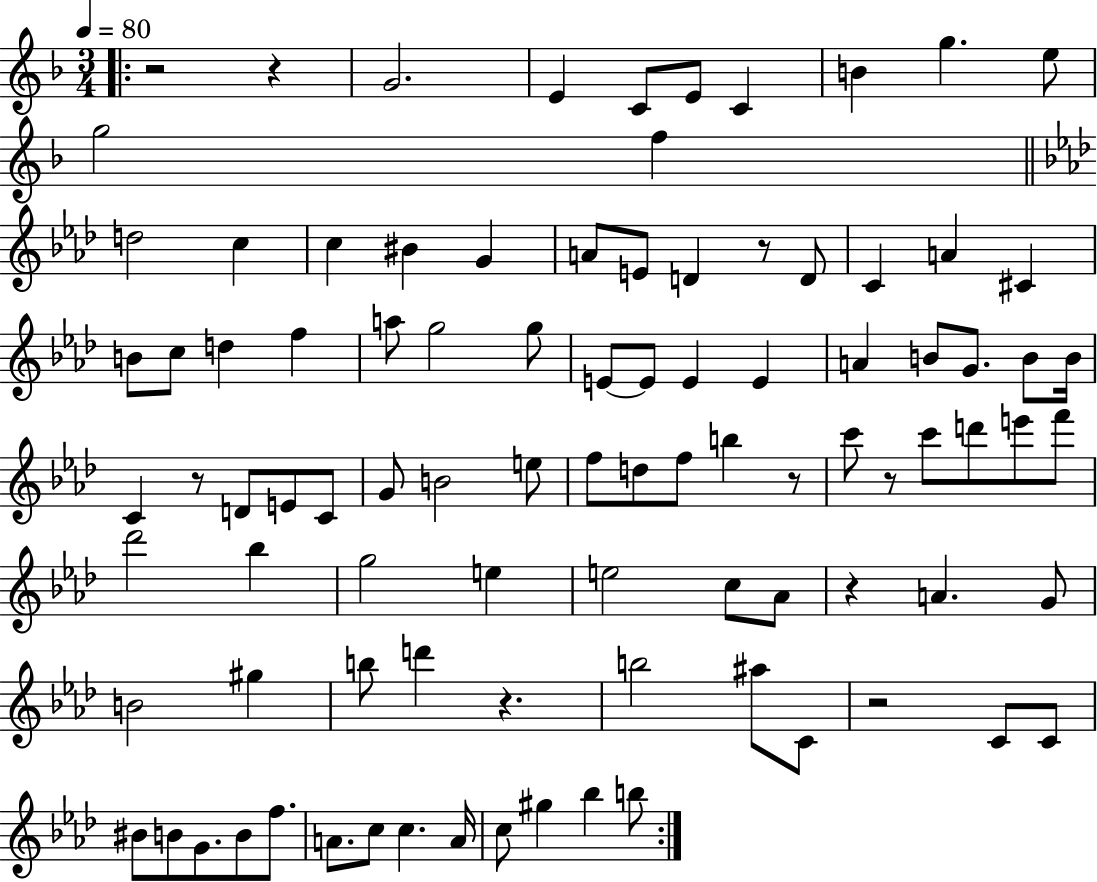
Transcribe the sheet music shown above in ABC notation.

X:1
T:
M:3/4
L:1/8
Q:1/4=80
K:F
|: z4 z2 | G6 | E2 C E C2 | =B2 g3 e |
g4 f2 ||
K:Ab
=d4 c2 | c2 ^B2 G2 | =A =E =D2 z =D | C2 =A2 ^C2 |
=B c =d2 f2 | =a g4 g | =E- =E =E2 =E2 | =A2 =B G3/2 =B =B/2 |
C2 z =D =E C | G =B4 =e | f =d f =b2 z | c' z c' =d' =e' f' |
d'4 b2 | g4 =e2 | =e4 c A | z2 =A3 G |
=B4 ^g2 | =b =d'2 z3 | =b4 ^a C | z4 C C |
^B =B G3/2 =B f3/2 | =A3/2 c c3 =A/2 | c ^g2 b2 =b :|